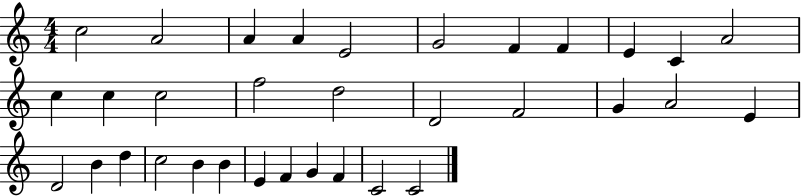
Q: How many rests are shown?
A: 0